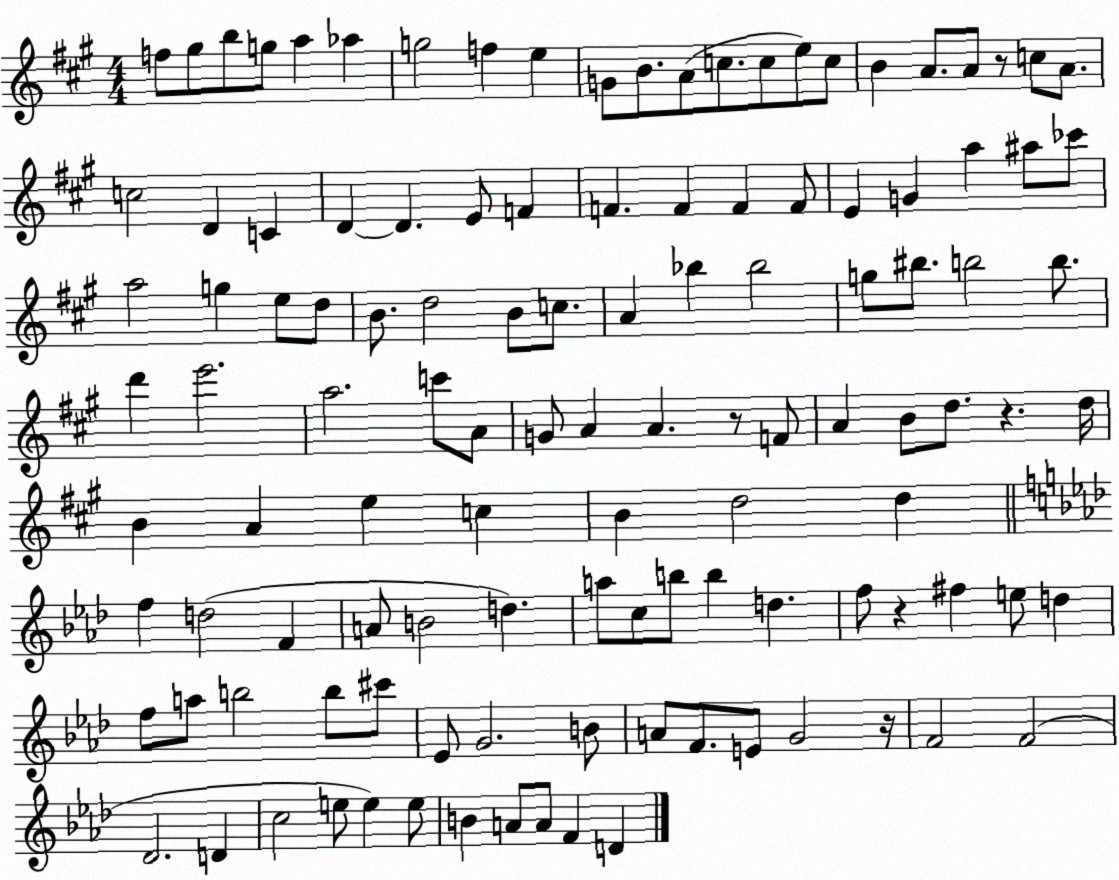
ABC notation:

X:1
T:
M:4/4
L:1/8
K:A
=f g b =g a2 _a2 | =g4 =f2 e2 | =G B3/2 (A =c3/2 =c e) =c | B2 A3/2 A z =c A3/2 |
=c4 D2 =C2 | D2- D3 E =F2 | =F3 =F2 =F2 =F | E2 =G2 a2 ^a _c' |
a4 =g2 e d | B3/2 d4 B =c3/2 | A2 _b2 _b4 | =g ^b3/2 =b4 =b3/2 |
d'2 e'6 | a6 =c' A | =G A2 A3 z =F | A2 B d3/2 z3 d/2 |
B2 A2 e2 =c2 | B2 d4 d2 ||
K:Ab
f2 (=d4 F2 | =A =B4 =d3) | =a c =b =b2 =d3 | f z2 ^f2 =e =d2 |
f =a =b4 =b ^c' | E G6 =B | =A F3/2 =E G4 z/2 | F4 (F4 |
D6 =D2 | c4 =e =e2) =e | =B2 =A =A F2 =D2 |]